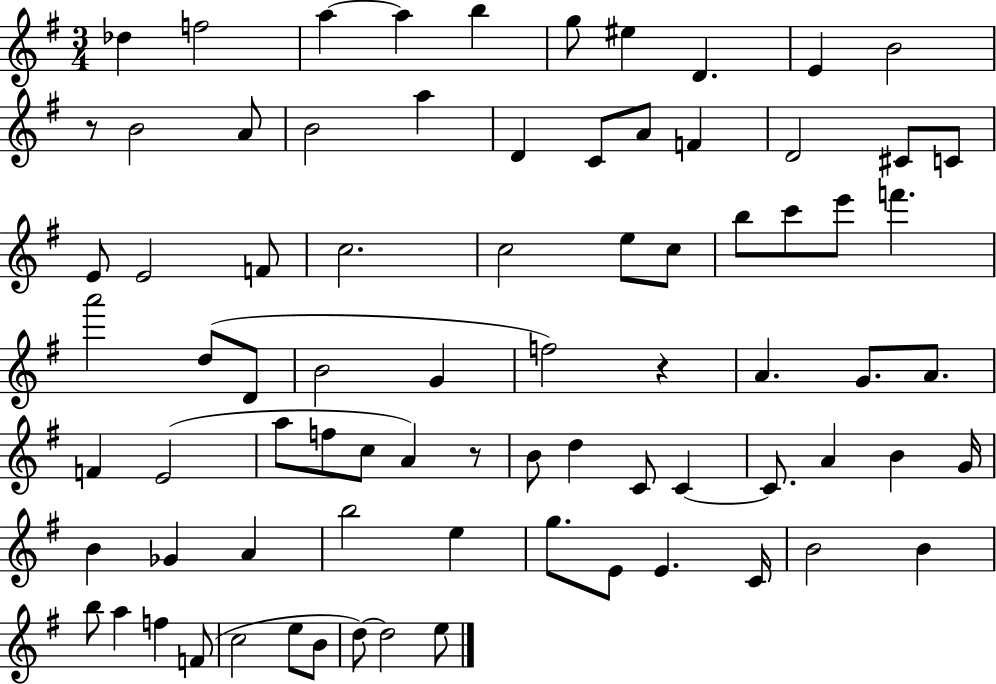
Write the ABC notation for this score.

X:1
T:
M:3/4
L:1/8
K:G
_d2 =f4 | a2- a2 b2 | g ^e2 D3 | E2 B4 |
z B4 A | B4 a2 | D2 C A =F2 | D4 ^C =C |
E E4 =F | c6 | c4 e c | b c' e' =f'3 |
a'4 (d D | B4 G2 | =f4) z2 | A3 G3/2 A3/2 |
=F2 (E4 | a =f c A2) z | B d2 C C2- | C3/2 A2 B2 G/2 |
B2 _G2 A2 | b4 e2 | g3/2 E E3 C/2 | B4 B2 |
b a2 =f2 (=F | c4 e B | d-) d4 e |]